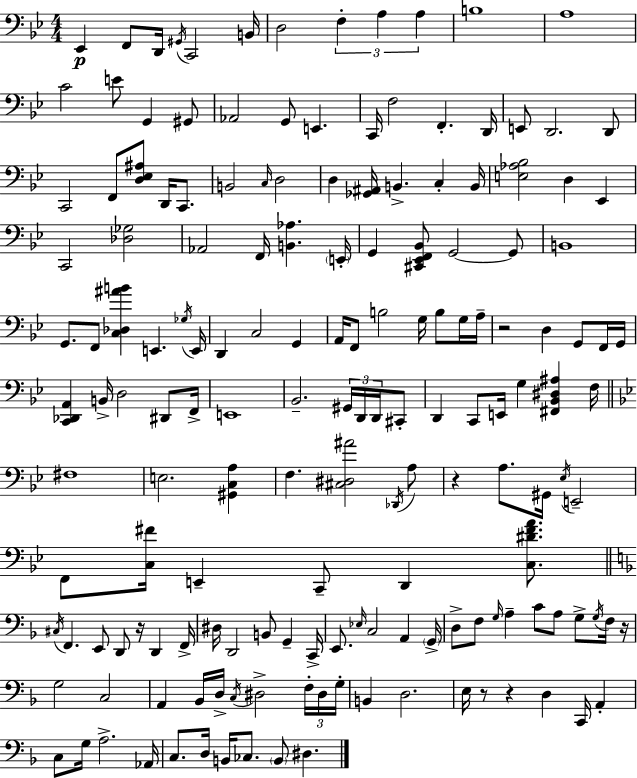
X:1
T:
M:4/4
L:1/8
K:Gm clef=bass
!p!E,,2 F,, D,,/2 {/^G,,/2} C,,4 =B,,/2 | D,4 (3.F,2 A,2 A,2 | =B,8 | A,8 |
C4 =E G,,2 ^G,, | _A,,4 G,, =E,,3 | C,,/2 F,4 .F,,3 D,,/2 | =E,, D,,6 D,, |
C,,4 F,, [D,E,^A,] D,,/2 C,,3/2 | =B,,4 {C,/2} D,4 | D,2 [_G,,^A,,]/2 !accent!=B,,3 .C,2 =B,,/2 | [=E,_A,B,]4 D,2 _E,,2 |
C,,4 [_D,_G,]4 | _A,,4 F,,/2 [=B,,_A,]3 .=E,,/2 | G,,2 [^C,,E,,F,,B,,] G,,4- G,, | =B,,8 |
G,,3/2 F,, [C,_D,^A=B]2 =E,,3 {/_G,/2} =E,,/2 | D,,2 C,4 G,,2 | A,,/2 F,, =B,4 G,/2 =B, G,/2 !tenuto!A,/2 | z4 D,2 G,, F,,/2 G,,/2 |
[C,,_D,,A,,]2 !accent!=B,,/2 =D,4 ^D,, !accent!F,,/2 | =E,,8 | !tenuto!B,,6 (3^G,,/2 D,,/2 D,,/2 .^C,, | D,,2 C,, =E,,/2 G,2 [^F,,B,,^D,^A,]2 =F,/2 ||
K:Gm clef=bass
^F,8 | =E,6 [^G,,C,A,]2 | F,3 [^C,^D,^A]4 {/_D,,/2} =A, | z2 A,3/2 ^G,,/2 {/E,/2} !tenuto!=E,,4 |
F,, [C,^F]/2 !tenuto!=E,,2 !tenuto!C,, D,,2 [C,^D^FA]3/2 ||
K:Dm clef=bass
{/^C,/2} F,,3 E,, D,, z/2 D,,2 !accent!F,,/2 | ^D,/2 =D,,4 =B,, !tenuto!G,,2 !accent!C,,/2 | E,,3/2 {_E,/2} C,4 A,,2 !accent!G,,/2 | !accent!D, F, {G,/2} !tenuto!A,2 C A, !accent!G, {/G,/2} F,/2 z/2 |
G,4 C,4 | A,,2 B,,/2 !accent!D,/2 {/C,/2} !accent!^D,4 (3.F,/2 ^D,/2 .G,/2 | =B,,2 D,6 | E,/2 z z2 D,2 C,,/2 .A,,2 |
C, G,/2 !accent!A,6 _A,,/2 | C,3/2 D,/2 =B,,/2 _C,3/2 =B,, ^D,3 |]